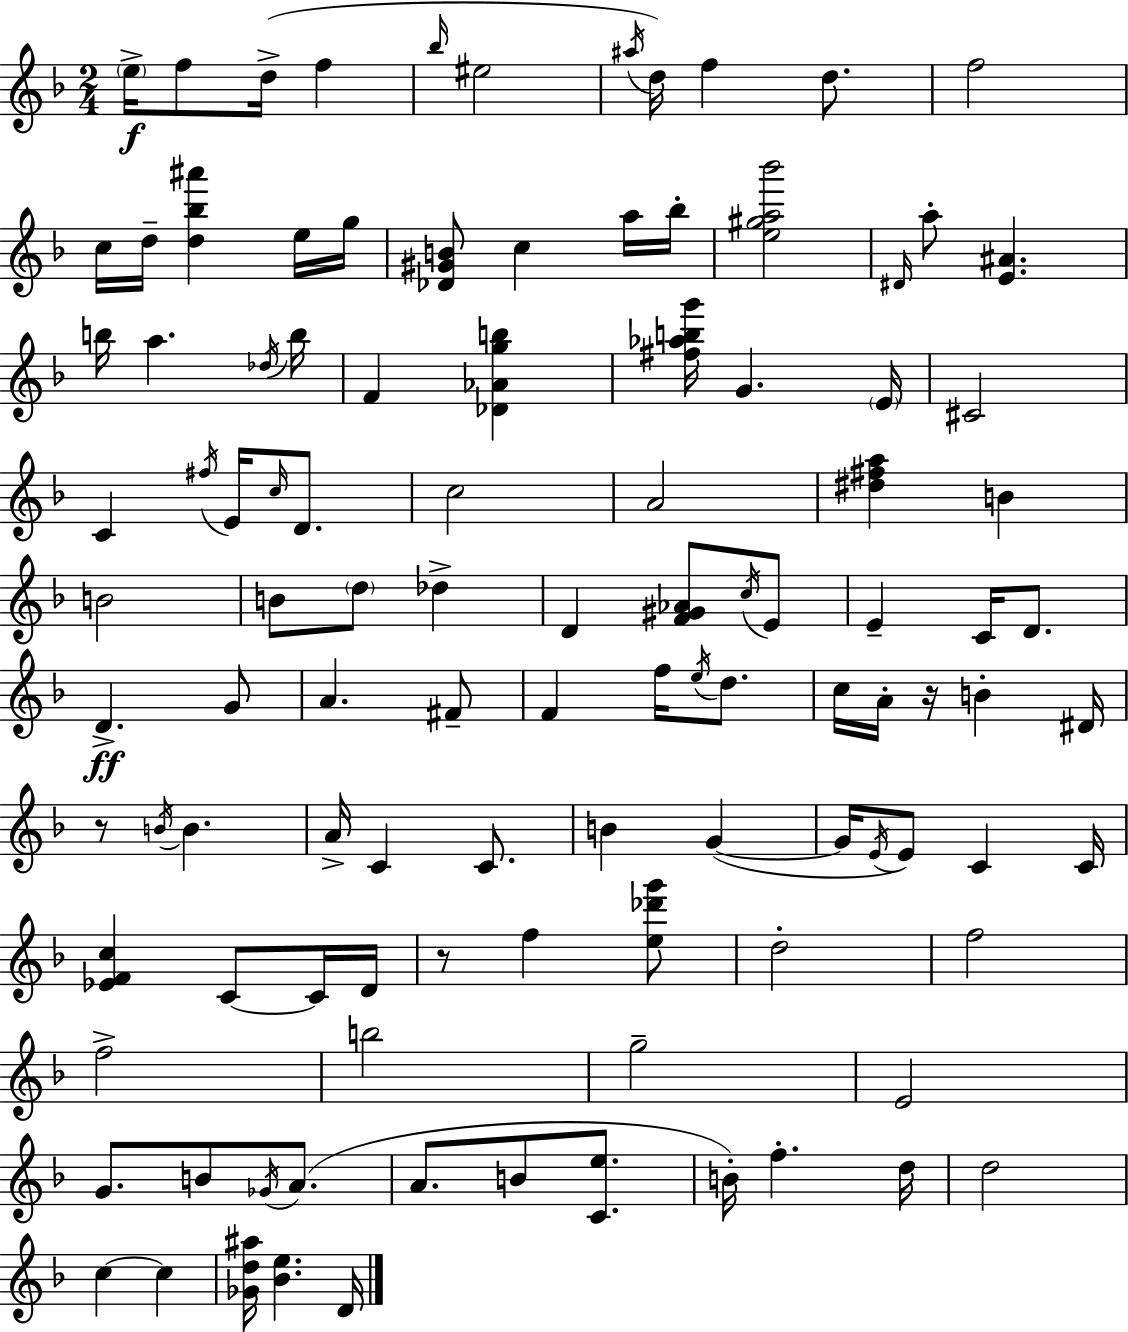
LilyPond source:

{
  \clef treble
  \numericTimeSignature
  \time 2/4
  \key d \minor
  \parenthesize e''16->\f f''8 d''16->( f''4 | \grace { bes''16 } eis''2 | \acciaccatura { ais''16 }) d''16 f''4 d''8. | f''2 | \break c''16 d''16-- <d'' bes'' ais'''>4 e''16 g''16 | <des' gis' b'>8 c''4 a''16 bes''16-. | <e'' gis'' a'' bes'''>2 | \grace { dis'16 } a''8-. <e' ais'>4. | \break b''16 a''4. \acciaccatura { des''16 } b''16 | f'4 <des' aes' g'' b''>4 | <fis'' aes'' b'' g'''>16 g'4. \parenthesize e'16 | cis'2 | \break c'4 \acciaccatura { fis''16 } e'16 \grace { c''16 } d'8. | c''2 | a'2 | <dis'' fis'' a''>4 b'4 | \break b'2 | b'8 \parenthesize d''8 des''4-> | d'4 <f' gis' aes'>8 \acciaccatura { c''16 } e'8 | e'4-- c'16 d'8. | \break d'4.->\ff g'8 | a'4. fis'8-- | f'4 f''16 \acciaccatura { e''16 } d''8. | c''16 a'16-. r16 b'4-. dis'16 | \break r8 \acciaccatura { b'16 } b'4. | a'16-> c'4 c'8. | b'4 g'4~( | g'16 \acciaccatura { e'16 } e'8) c'4 c'16 | \break <ees' f' c''>4 c'8~ c'16 d'16 | r8 f''4 <e'' des''' g'''>8 | d''2-. | f''2 | \break f''2-> | b''2 | g''2-- | e'2 | \break g'8. b'8 \acciaccatura { ges'16 }( a'8. | a'8. b'8 <c' e''>8. | b'16-.) f''4.-. d''16 | d''2 | \break c''4~ c''4 | <ges' d'' ais''>16 <bes' e''>4. d'16 | \bar "|."
}